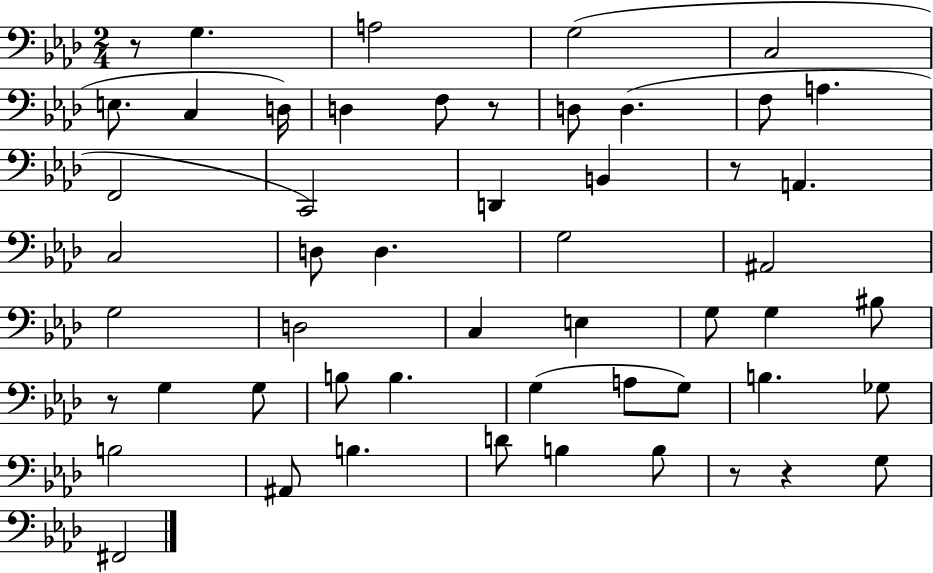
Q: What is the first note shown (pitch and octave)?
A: G3